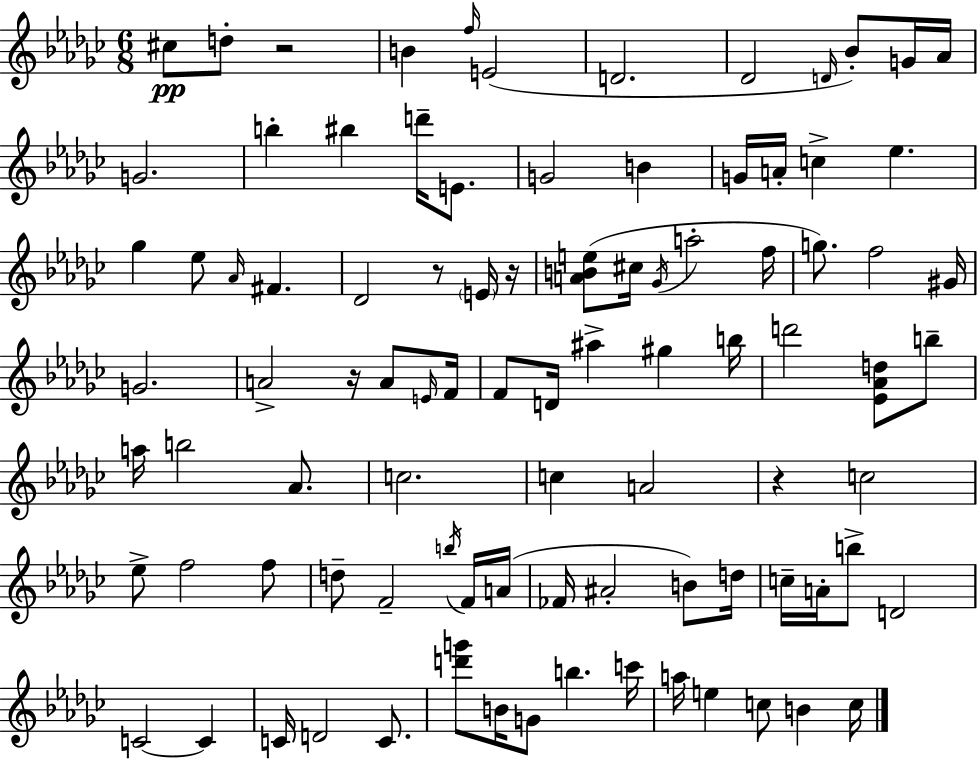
C#5/e D5/e R/h B4/q {F5/s} E4/h D4/h. Db4/h {D4/s} Bb4/e G4/s Ab4/s G4/h. B5/q B#5/q D6/s E4/e. G4/h B4/q G4/s A4/s C5/q Eb5/q. Gb5/q Eb5/e {Ab4/s} F#4/q. Db4/h R/e E4/s R/s [A4,B4,E5]/e C#5/s {Gb4/s} A5/h F5/s G5/e. F5/h G#4/s G4/h. A4/h R/s A4/e {E4/s} F4/s F4/e D4/s A#5/q G#5/q B5/s D6/h [Eb4,Ab4,D5]/e B5/e A5/s B5/h Ab4/e. C5/h. C5/q A4/h R/q C5/h Eb5/e F5/h F5/e D5/e F4/h {B5/s} F4/s A4/s Fb4/s A#4/h B4/e D5/s C5/s A4/s B5/e D4/h C4/h C4/q C4/s D4/h C4/e. [D6,G6]/e B4/s G4/e B5/q. C6/s A5/s E5/q C5/e B4/q C5/s